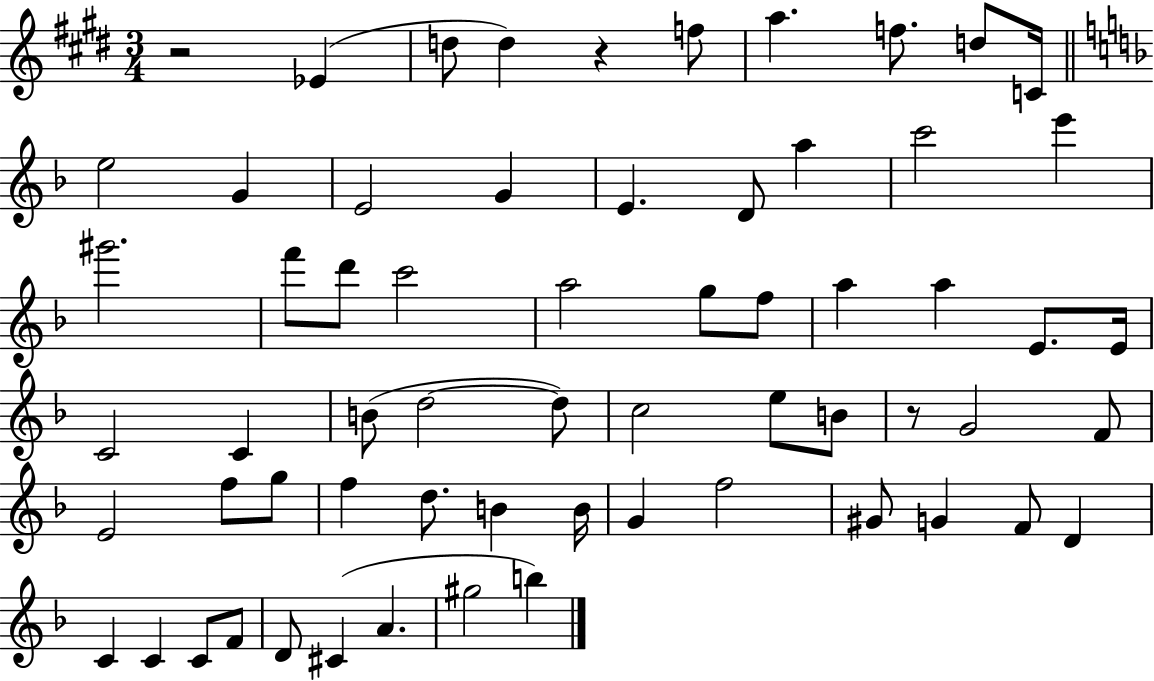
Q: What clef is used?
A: treble